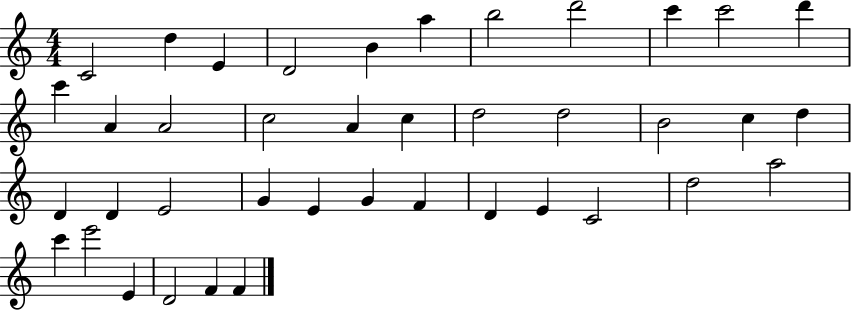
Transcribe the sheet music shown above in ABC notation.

X:1
T:
M:4/4
L:1/8
K:C
C4 d2 E2 | D4 B2 a2 | b4 d'4 | c'2 c'4 d'2 |
c'2 A2 A4 | c4 A2 c2 | d4 d4 | B4 c2 d2 |
D2 D2 E4 | G2 E2 G2 F2 | D2 E2 C4 | d4 a4 |
c'2 e'4 E2 | D4 F2 F2 |]